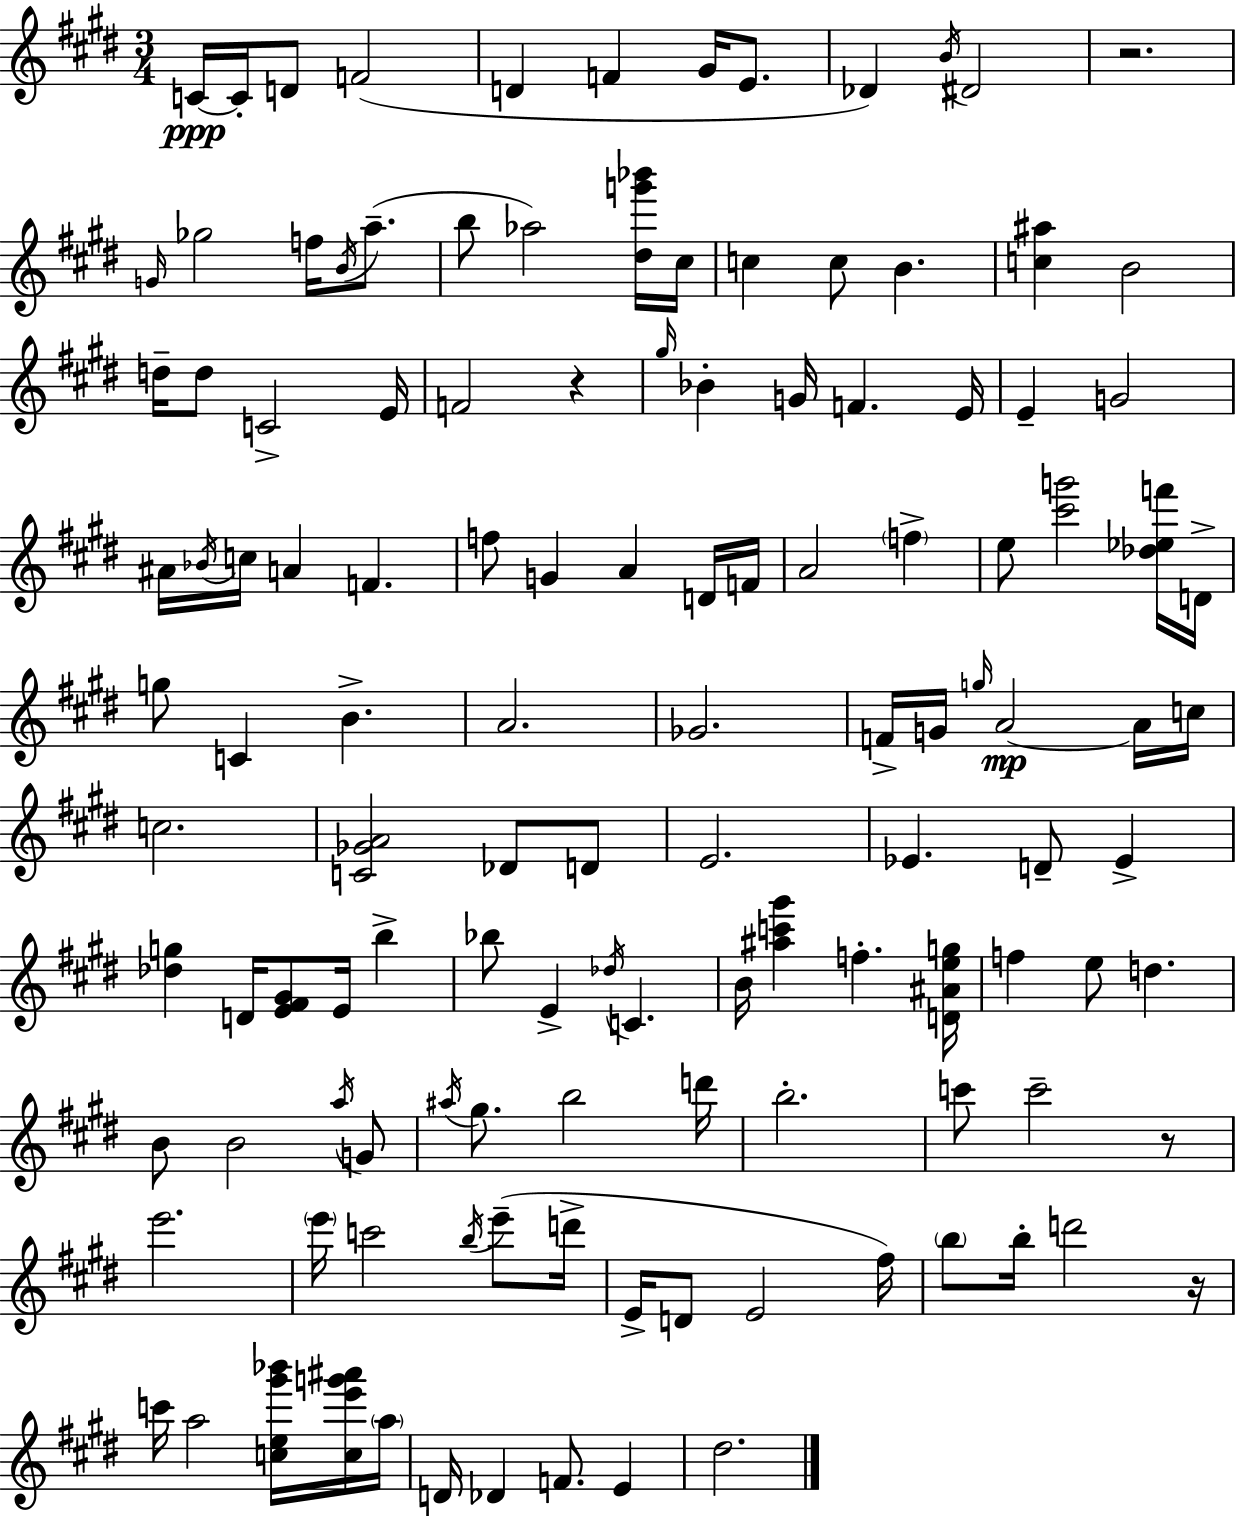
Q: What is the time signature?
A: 3/4